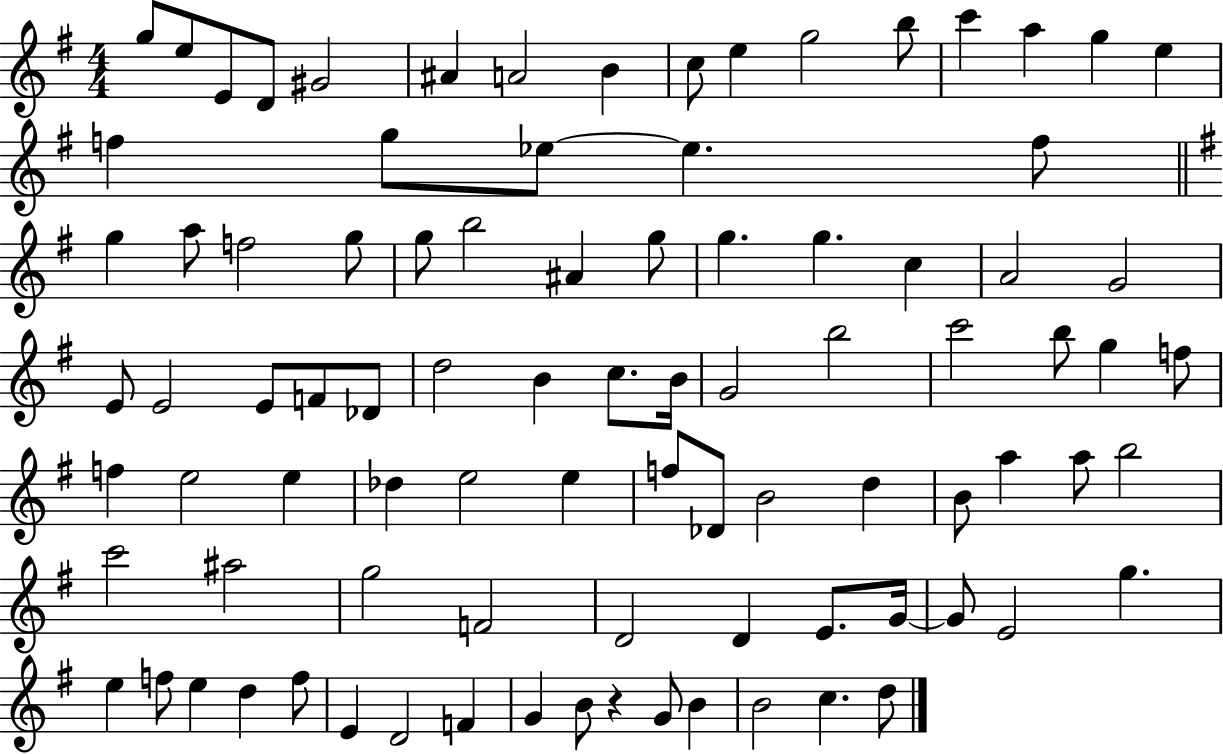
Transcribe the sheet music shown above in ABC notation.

X:1
T:
M:4/4
L:1/8
K:G
g e E D ^G4 | ^A2 =A4 B2 | c e2 g4 b | c'2 a2 g2 e2 |
=f2 g _e- _e3 =f ||
K:Em
g2 a =f4 g | g b4 ^A2 g | g3 g3 c2 | A4 G4 |
E E4 E =F _D | d4 B2 c3/2 B/2 | G4 b4 | c'4 b g2 =f |
=f2 e4 e2 | _d2 e4 e2 | =f _D B4 =d2 | B a2 a b4 |
c'4 ^a4 | g4 =F4 | D4 D2 E3/2 G/2- | G E4 g3 |
e2 =f e2 d2 =f | E2 D4 =F2 | G2 B z2 G B2 | B4 c3 d |]